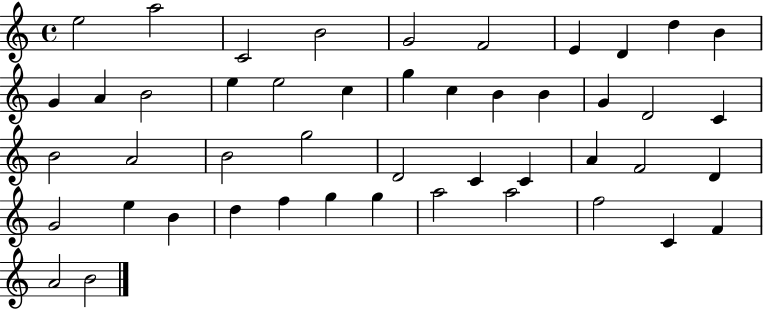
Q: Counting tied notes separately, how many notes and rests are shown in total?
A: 47